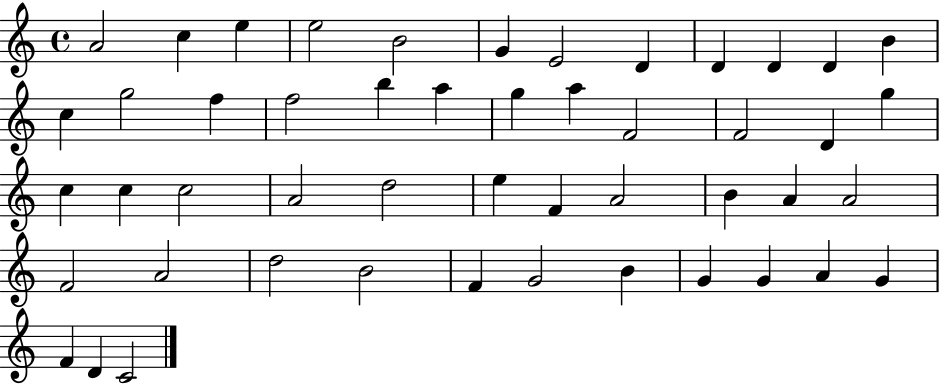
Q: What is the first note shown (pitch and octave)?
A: A4